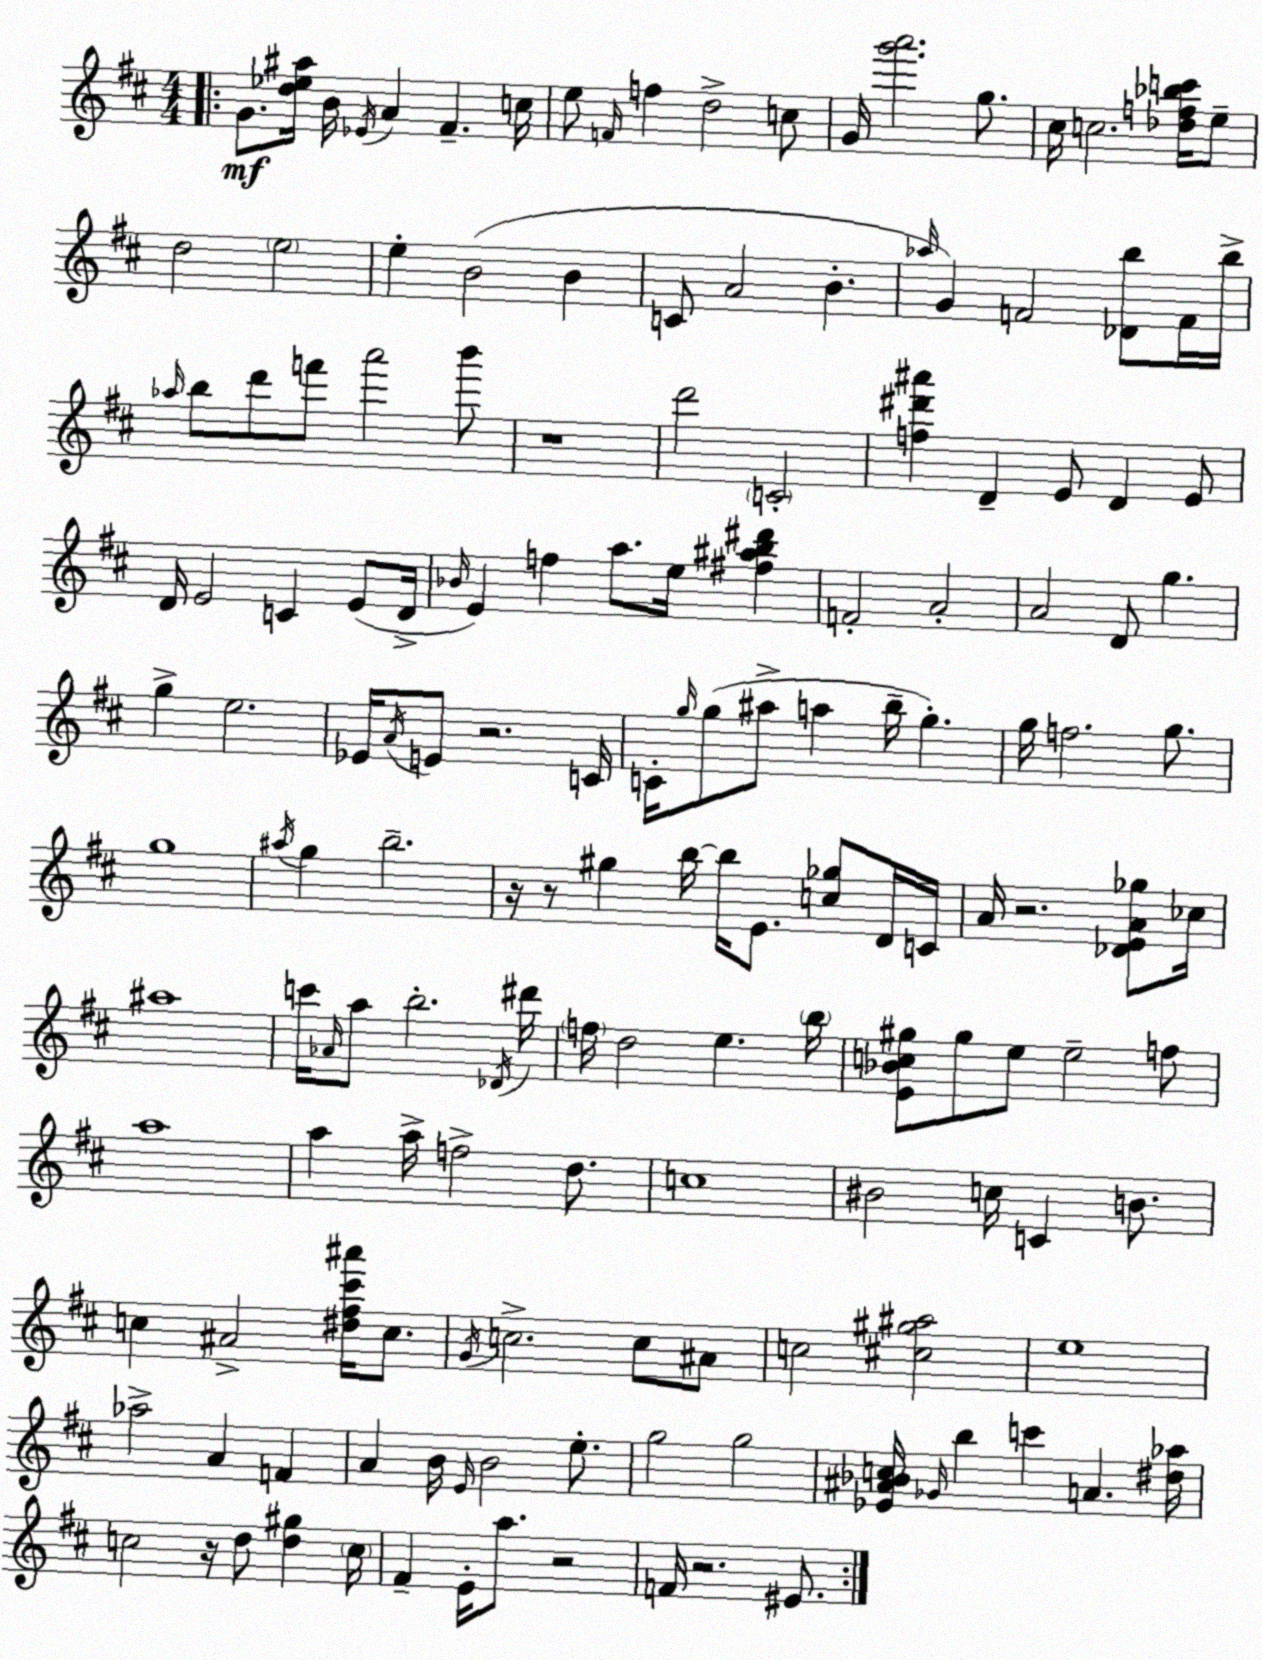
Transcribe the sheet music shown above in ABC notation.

X:1
T:
M:4/4
L:1/8
K:D
|: !mf!G3/2 [d_e^a]/2 B/2 {/_E/2} =A2 !tenuto!F3 =c/2 | e {=F/2} =f2 !accent!d4 =c | G/2 [g'a']6 g3/2 | c/2 =c6 [_d=f_b=c']/2 !tenuto!e |
d4 e4 | .e2 (B4 B2 | =C A4 .B3 | {_a/2} G2) =F4 [_Db] =F/2 !accent!b/2 |
{_a/2} b d' =f' =a'4 b' | z8 | d'4 .=C4 | [=f^d'^a']2 !tenuto!=D2 E =D2 E |
D/2 E4 =C2 (E !accent!D/2 | {_B/2} E2) =f2 a3/2 e/2 [^f^a=b^d']2 | .=F4 .A4 | A4 D g3 |
!accent!g2 e6 | _E/2 {/A/2} =E z6 =C/2 | .=C/2 {g/2} (g !accent!^a =a2 !tenuto!b/2 .g3) | g/2 =f6 g3/2 |
g8 | {/^a/2} g2 !tenuto!b6 | z/2 z ^g2 b/2- b/2 E3/2 [=c_g] D/2 =C/2 | A/2 z6 [_DEA_g] _c/2 |
^a8 | =c'/2 {_A/2} =a .b6 {/_D/2} ^d'/2 | =f/2 d4 e3 b/2 | [E_B=c^g] ^g e !tenuto!e4 =f |
a8 | a2 !accent!a/2 !accent!=f4 d3/2 | =c8 | ^B4 =c/2 =C2 =B3/2 |
=c2 !accent!^A4 [^df^c'^a']/2 =c3/2 | {/G/2} !accent!=c6 =c ^A | =c4 [^c^g^a]4 | e8 |
!accent!_a4 =A2 =F2 | A2 B/2 {E/2} B4 .e3/2 | g4 g4 | [_E^A_B=c]/2 {_G/2} =b2 =c'2 =A3 [^d_a]/2 |
=c4 z/2 d [d^g]2 =c/2 | !tenuto!F2 .E/2 a3/2 z4 | =F/2 z6 ^E3/2 :|